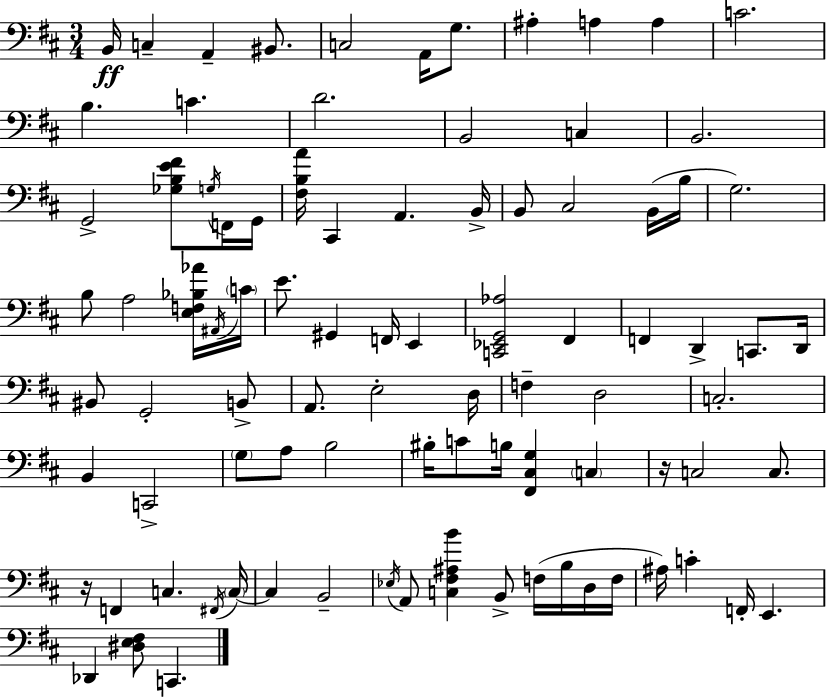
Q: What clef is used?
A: bass